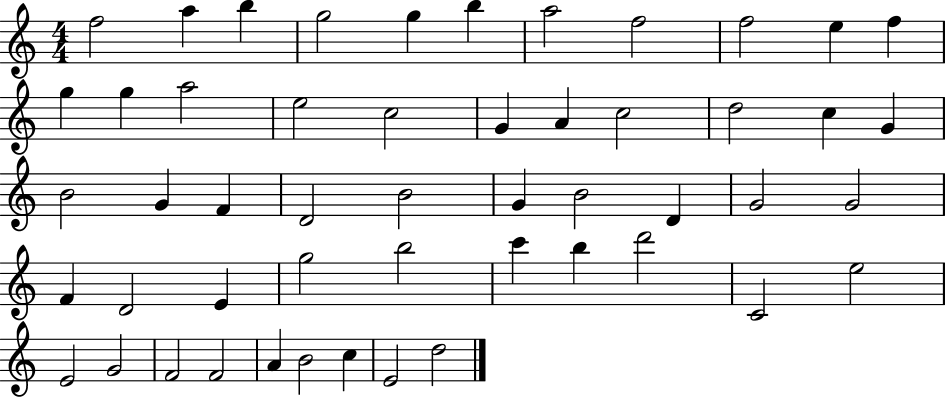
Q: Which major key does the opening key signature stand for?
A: C major